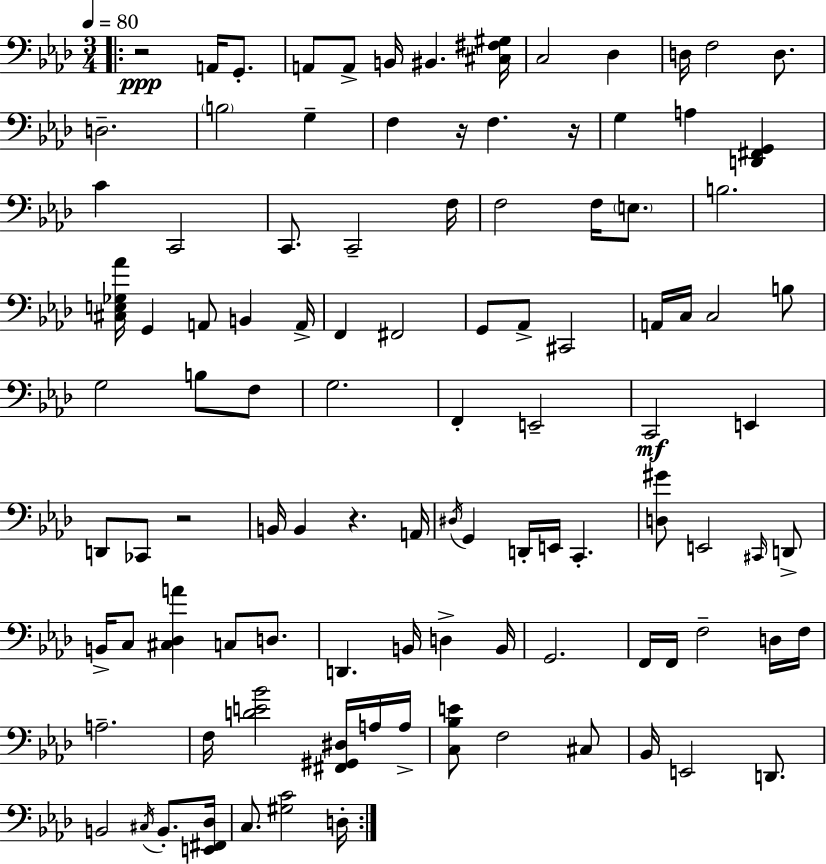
X:1
T:
M:3/4
L:1/8
Q:1/4=80
K:Ab clef=bass
|: !ppp!z4 =A,,/2 .G,,3/2 | =A,, !accent!=A,, =B,,/2 ^B,,3 [^C,^F,^G,]/2 | C,4 D,2 | =D,/2 F,4 =D,3/2 |
!tenuto!=D,6 | =B,4 !tenuto!G,2 | F,2 z/2 F,3 z/2 | G,2 =A,2 [=D,,^F,,G,,]2 |
C2 C,,4 | C,,3/2 !tenuto!C,,4 F,/2 | F,4 F,/2 =E,3/2 | =B,6 |
[^C,=E,_G,A]/2 =G,,2 =A,, =B,,2 !accent!=A,,/2 | F,,2 ^F,,4 | G,, !accent!A,, ^C,,4 | =A,,/2 C,/2 C,4 =B, |
G,4 =B, F, | G,6 | .F,,2 !tenuto!=E,,4 | !mf!C,,4 =E,,2 |
=D,, _C,, z4 | =B,,/2 =B,,2 z3 =A,,/2 | {/^D,/2} G,,2 .=D,,/2 =E,,/2 .C,,3 | [=D,^G] =E,,4 {^C,,/2} !accent!=D,, |
!accent!=B,,/2 C, [^C,D,=A]2 =C, =D,3/2 | =D,,3 =B,,/2 !accent!=D,2 =B,,/2 | G,,6 | F,,/2 F,,/2 !tenuto!F,4 =D,/2 F,/2 |
!tenuto!=A,6 | F,/2 [=D=EB]4 [^F,,^G,,^D,]/2 =A,/2 !accent!=A,/2 | [C,B,=E] F,4 ^C, | B,,/2 =E,,4 =D,,3/2 |
=B,,4 {/^C,/2} .=B,,3/2 [=E,,^F,,D,]/2 | C,3/2 [^G,C]4 .=D,/2 :|